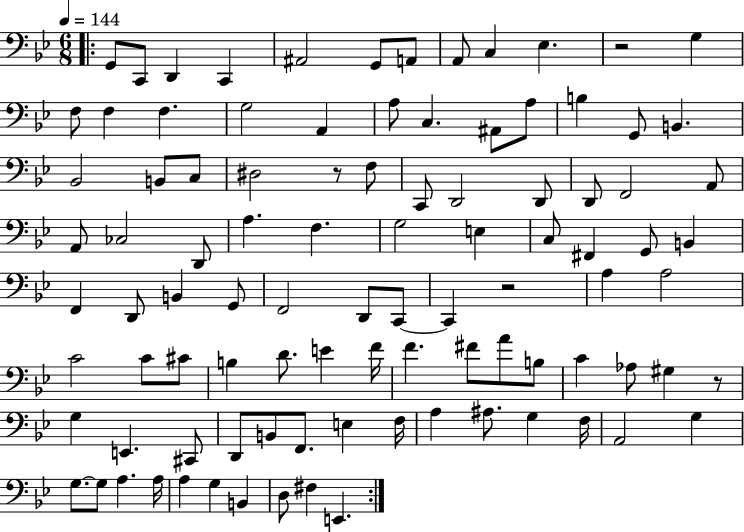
X:1
T:
M:6/8
L:1/8
Q:1/4=144
K:Bb clef=bass
|: G,, C,, D,,2 C,,2 | ^A,,4 G,, =A,, | A,, C,2 E,3 | z4 G,2 |
F, F,2 F,3 | G,4 A,,2 | A, C,3 ^A,, =A, | =B,2 G,, =B,,3 |
B,,4 =B,, C, | ^D,4 z F, | C,, D,,4 D,, | D,, F,,4 A,, |
A,, _C,4 D,, | A,3 F,3 | G,4 =E,2 | C, ^F,,2 G,, =B,,2 |
F,,2 D,, =B,,2 G,, | F,,4 D,, C,,- | C,,2 z4 | A,2 A,4 |
C4 C ^C | =B,2 D3/2 =E2 F/2 | F3 ^F A =B, | C2 _A, ^G,2 z |
G,2 =E,,3 ^C,, | D,, =B,, F,,3/2 =E,2 F,/2 | A,2 ^A,3/2 G,2 F,/2 | A,,4 G,2 |
G,3/2- G, A,3 A,/2 | A,2 G,2 =B,,2 | D, ^F,2 =E,,3 :|